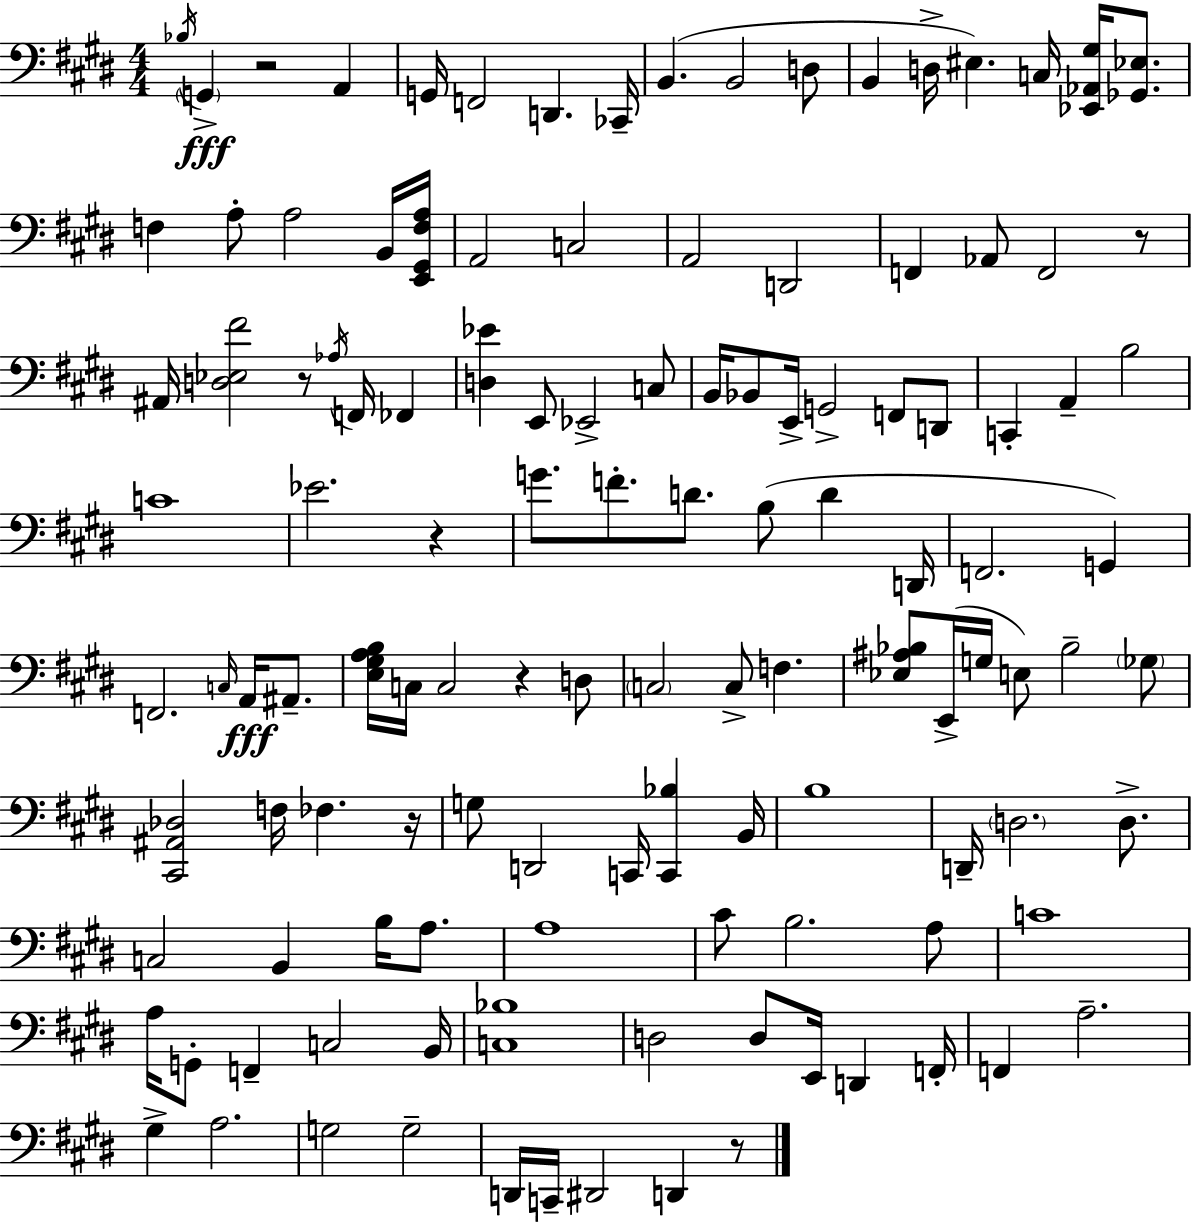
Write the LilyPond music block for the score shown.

{
  \clef bass
  \numericTimeSignature
  \time 4/4
  \key e \major
  \acciaccatura { bes16 }\fff \parenthesize g,4-> r2 a,4 | g,16 f,2 d,4. ces,16-- | b,4.( b,2 d8 | b,4 d16-> eis4.) c16 <ees, aes, gis>16 <ges, ees>8. | \break f4 a8-. a2 b,16 <e, gis, f a>16 | a,2 c2 | a,2 d,2 | f,4 aes,8 f,2 r8 | \break ais,16 <d ees fis'>2 r8 \acciaccatura { aes16 } f,16 fes,4 | <d ees'>4 e,8 ees,2-> c8 | b,16 bes,8 e,16-> g,2-> f,8 d,8 | c,4-. a,4-- b2 | \break c'1 | ees'2. r4 | g'8. f'8.-. d'8. b8( d'4 d,16 | f,2. g,4) | \break f,2. \grace { c16 }\fff a,16 ais,8.-- | <e gis a b>16 c16 c2 r4 d8 | \parenthesize c2 c8-> f4. | <ees ais bes>8 e,16->( g16 e8) bes2-- \parenthesize ges8 | \break <cis, ais, des>2 f16 fes4. r16 | g8 d,2 c,16 <c, bes>4 b,16 | b1 | d,16-- \parenthesize d2. d8.-> | \break c2 b,4 b16 a8. | a1 | cis'8 b2. a8 | c'1 | \break a16 g,8-. f,4-- c2 b,16 | <c bes>1 | d2 d8 e,16 d,4 f,16-. | f,4 a2.-- | \break gis4-> a2. | g2 g2-- | d,16 c,16-- dis,2 d,4 r8 | \bar "|."
}